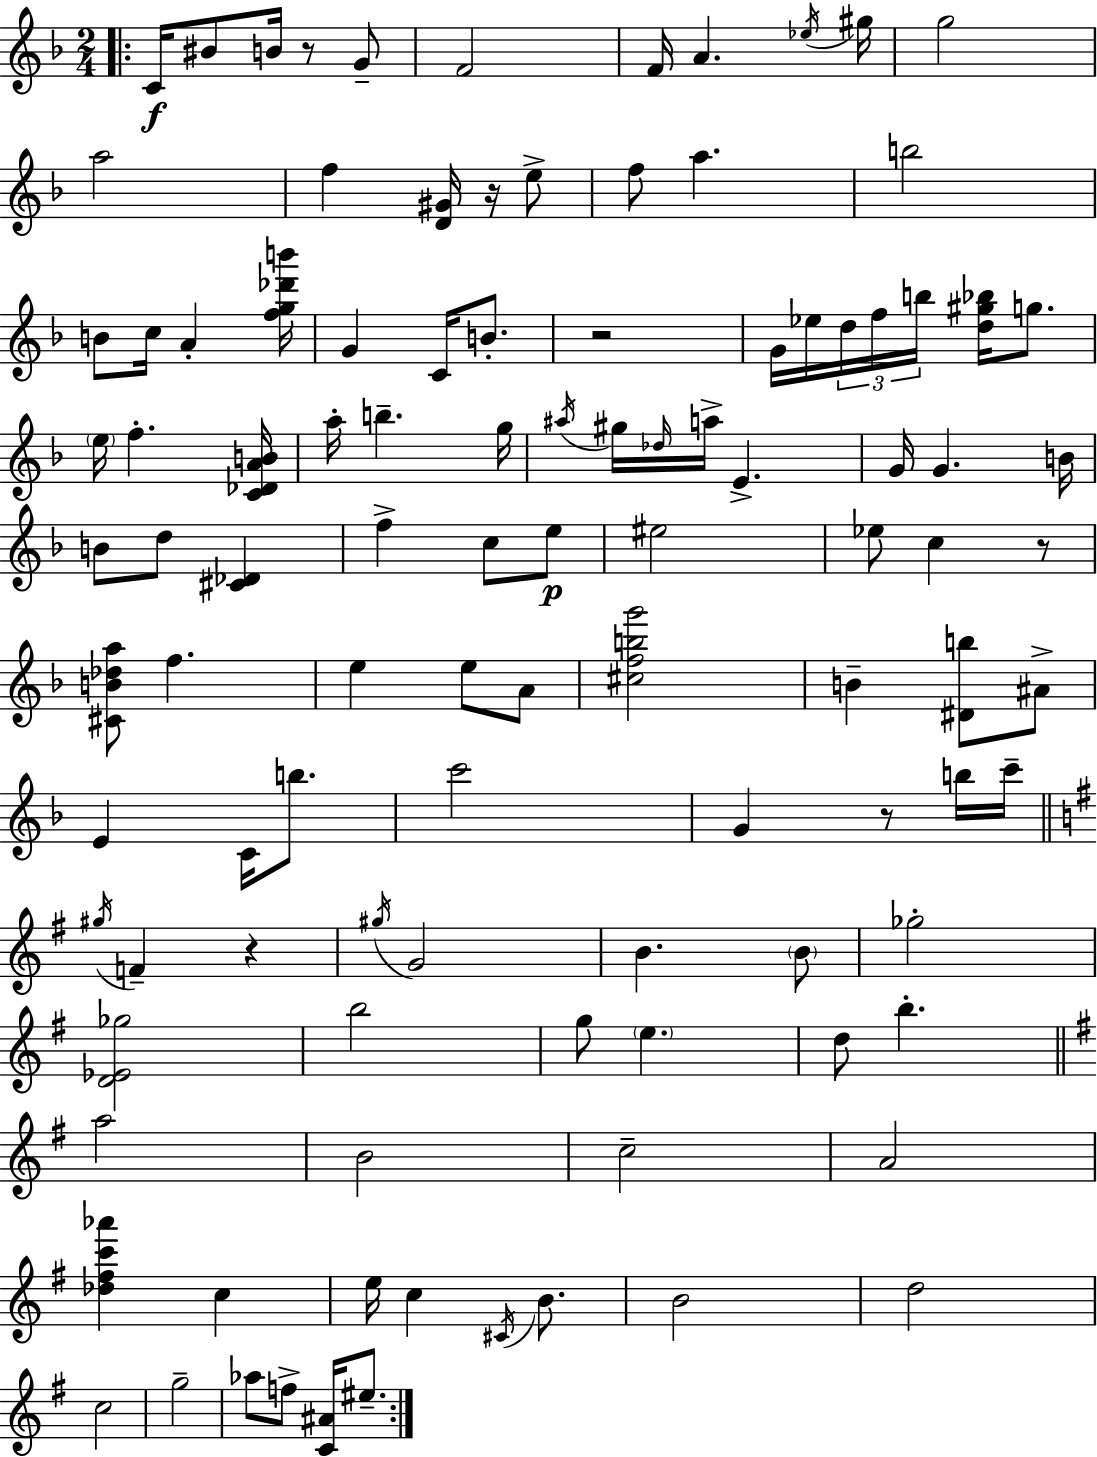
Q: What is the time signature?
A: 2/4